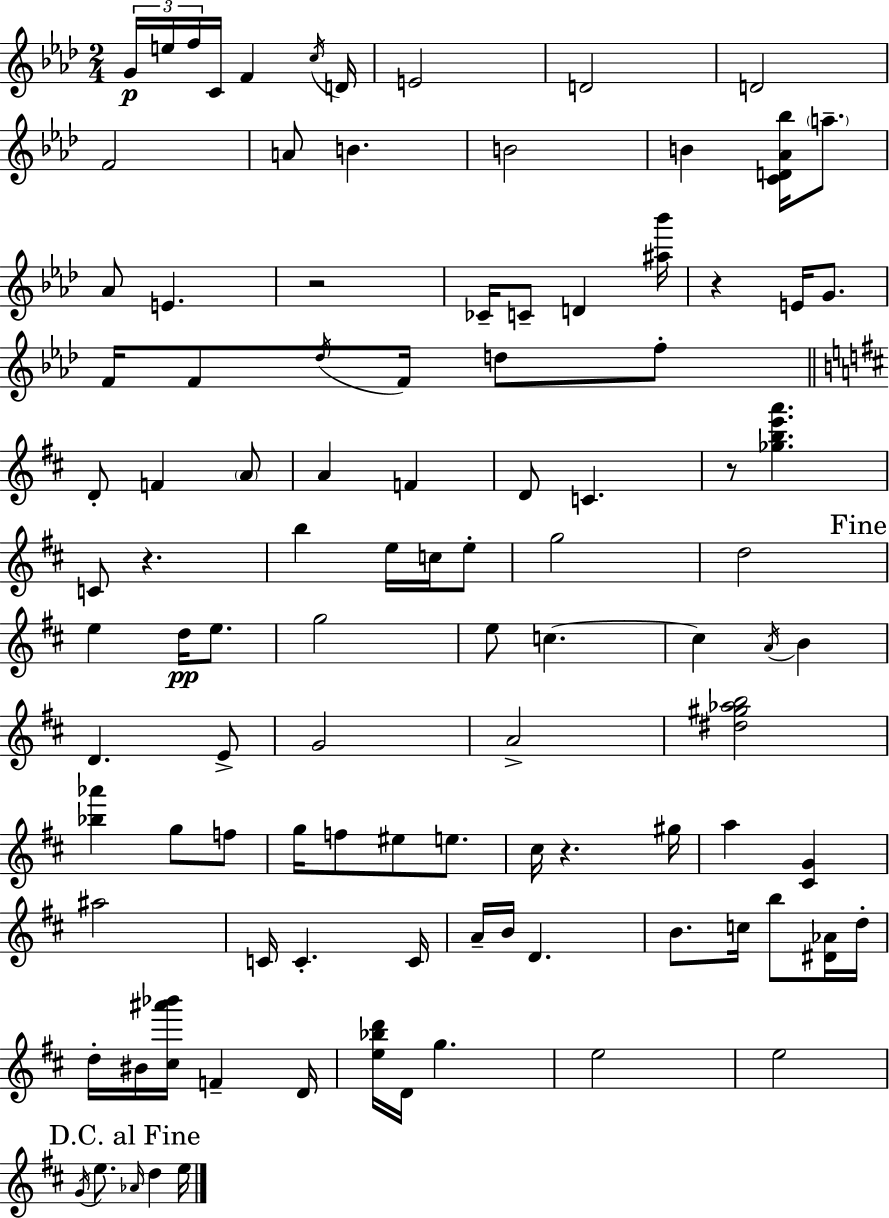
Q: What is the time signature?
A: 2/4